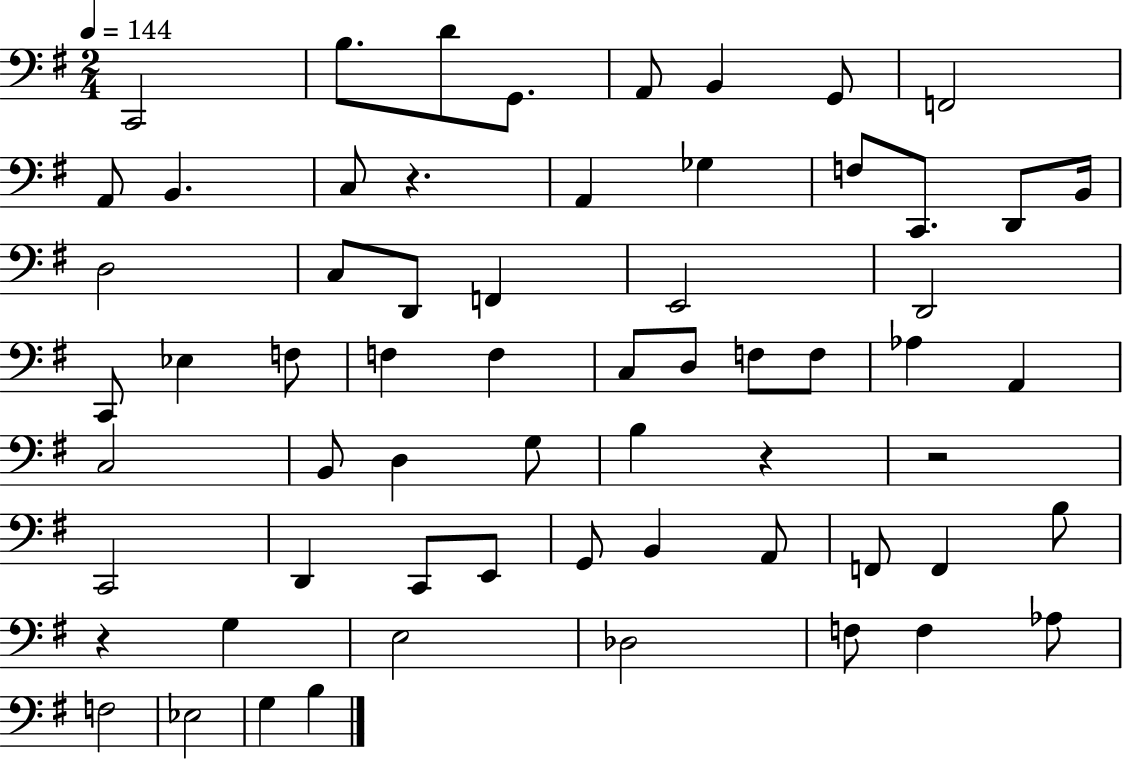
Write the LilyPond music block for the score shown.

{
  \clef bass
  \numericTimeSignature
  \time 2/4
  \key g \major
  \tempo 4 = 144
  c,2 | b8. d'8 g,8. | a,8 b,4 g,8 | f,2 | \break a,8 b,4. | c8 r4. | a,4 ges4 | f8 c,8. d,8 b,16 | \break d2 | c8 d,8 f,4 | e,2 | d,2 | \break c,8 ees4 f8 | f4 f4 | c8 d8 f8 f8 | aes4 a,4 | \break c2 | b,8 d4 g8 | b4 r4 | r2 | \break c,2 | d,4 c,8 e,8 | g,8 b,4 a,8 | f,8 f,4 b8 | \break r4 g4 | e2 | des2 | f8 f4 aes8 | \break f2 | ees2 | g4 b4 | \bar "|."
}